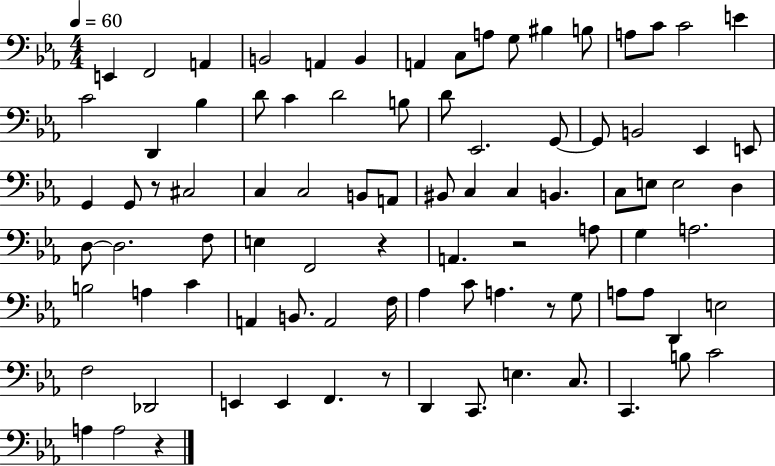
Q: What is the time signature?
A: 4/4